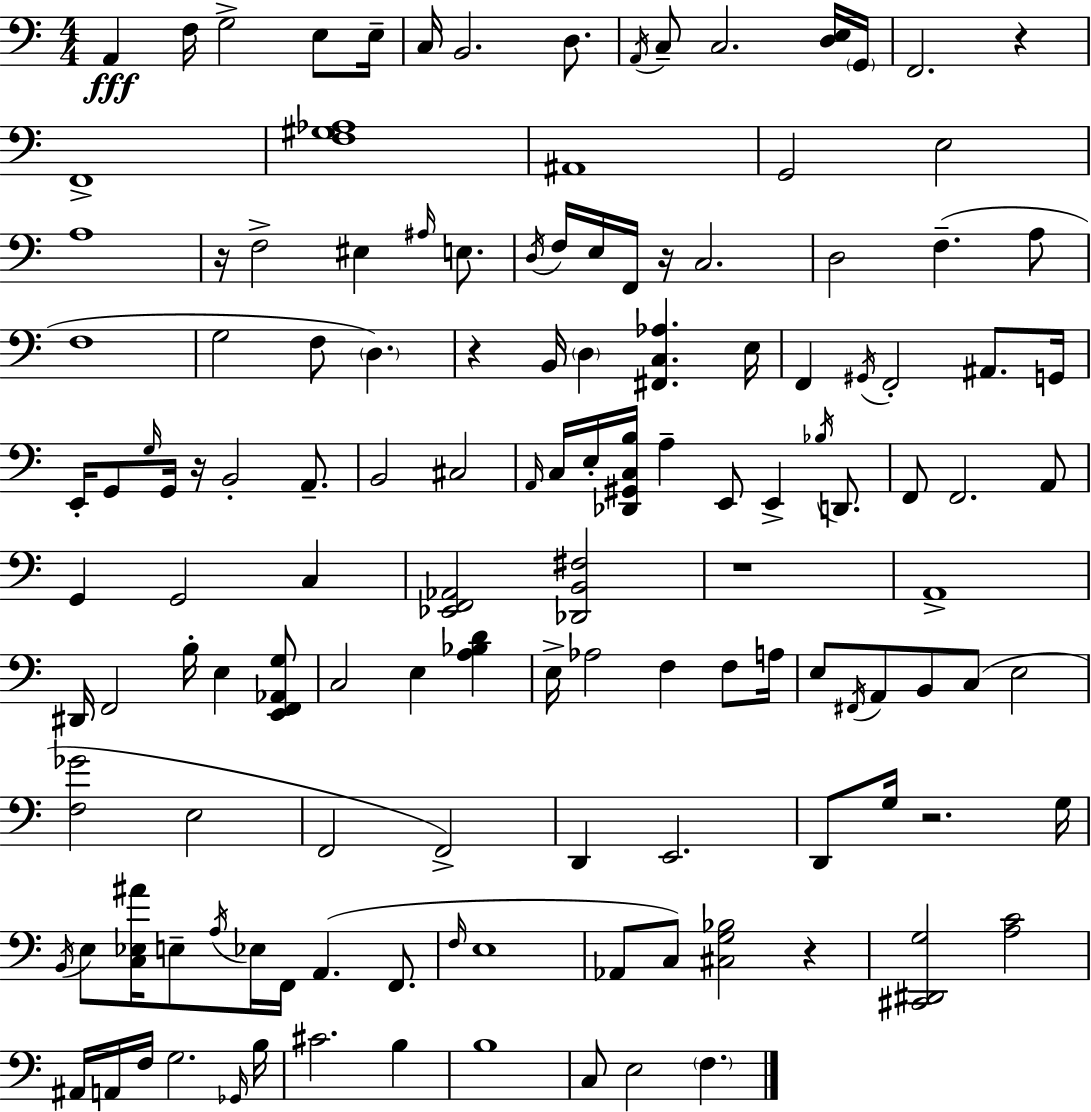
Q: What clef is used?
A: bass